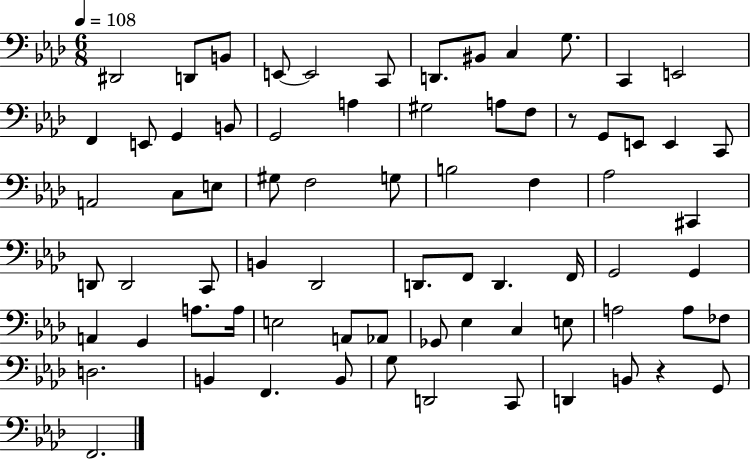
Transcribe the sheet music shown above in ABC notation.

X:1
T:
M:6/8
L:1/8
Q:1/4=108
K:Ab clef=bass
^D,,4 =D,, =B,, | =E,,- =E,,4 C,, | =D,,3/2 ^B,, C,2 G,3/2 | C,,2 =E,,4 |
F,,2 =E,, G,,2 =B,, | G,,4 =A,2 | ^G,4 =A, F, | z G,, =E,, =E,,2 C,, |
=A,,4 C, =E, | ^G, F,4 =G, | =B,4 F,2 | A,4 ^C,,2 |
=D,, =D,,4 C,, | =B,,2 D,,4 | =D,,3/2 F,, =D,,3 F,,/2 | G,,4 G,,2 |
=A,,2 G,,2 =A,3/2 =A,/2 | =E,4 =A,, _A,, | _G,, E,2 C,2 =E, | =A,4 =A, _F, |
=D,6 | =B,,2 F,,3 =B,, | G, =D,,4 C,, | =D,,2 =B,, z2 G,, |
F,,6 |]